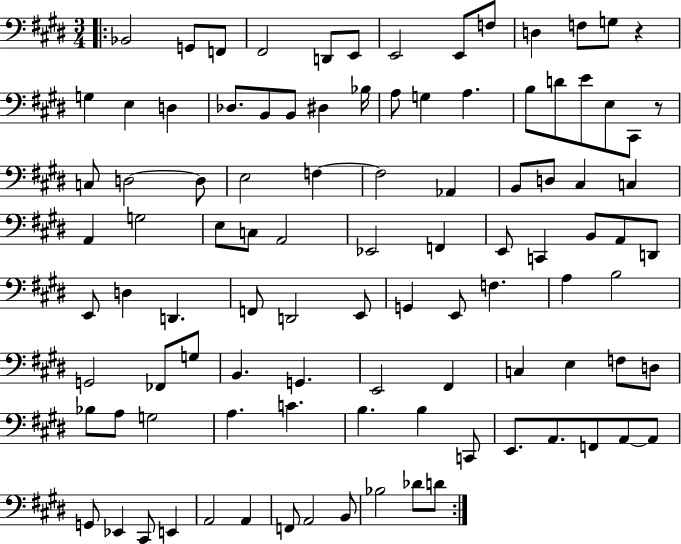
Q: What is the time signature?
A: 3/4